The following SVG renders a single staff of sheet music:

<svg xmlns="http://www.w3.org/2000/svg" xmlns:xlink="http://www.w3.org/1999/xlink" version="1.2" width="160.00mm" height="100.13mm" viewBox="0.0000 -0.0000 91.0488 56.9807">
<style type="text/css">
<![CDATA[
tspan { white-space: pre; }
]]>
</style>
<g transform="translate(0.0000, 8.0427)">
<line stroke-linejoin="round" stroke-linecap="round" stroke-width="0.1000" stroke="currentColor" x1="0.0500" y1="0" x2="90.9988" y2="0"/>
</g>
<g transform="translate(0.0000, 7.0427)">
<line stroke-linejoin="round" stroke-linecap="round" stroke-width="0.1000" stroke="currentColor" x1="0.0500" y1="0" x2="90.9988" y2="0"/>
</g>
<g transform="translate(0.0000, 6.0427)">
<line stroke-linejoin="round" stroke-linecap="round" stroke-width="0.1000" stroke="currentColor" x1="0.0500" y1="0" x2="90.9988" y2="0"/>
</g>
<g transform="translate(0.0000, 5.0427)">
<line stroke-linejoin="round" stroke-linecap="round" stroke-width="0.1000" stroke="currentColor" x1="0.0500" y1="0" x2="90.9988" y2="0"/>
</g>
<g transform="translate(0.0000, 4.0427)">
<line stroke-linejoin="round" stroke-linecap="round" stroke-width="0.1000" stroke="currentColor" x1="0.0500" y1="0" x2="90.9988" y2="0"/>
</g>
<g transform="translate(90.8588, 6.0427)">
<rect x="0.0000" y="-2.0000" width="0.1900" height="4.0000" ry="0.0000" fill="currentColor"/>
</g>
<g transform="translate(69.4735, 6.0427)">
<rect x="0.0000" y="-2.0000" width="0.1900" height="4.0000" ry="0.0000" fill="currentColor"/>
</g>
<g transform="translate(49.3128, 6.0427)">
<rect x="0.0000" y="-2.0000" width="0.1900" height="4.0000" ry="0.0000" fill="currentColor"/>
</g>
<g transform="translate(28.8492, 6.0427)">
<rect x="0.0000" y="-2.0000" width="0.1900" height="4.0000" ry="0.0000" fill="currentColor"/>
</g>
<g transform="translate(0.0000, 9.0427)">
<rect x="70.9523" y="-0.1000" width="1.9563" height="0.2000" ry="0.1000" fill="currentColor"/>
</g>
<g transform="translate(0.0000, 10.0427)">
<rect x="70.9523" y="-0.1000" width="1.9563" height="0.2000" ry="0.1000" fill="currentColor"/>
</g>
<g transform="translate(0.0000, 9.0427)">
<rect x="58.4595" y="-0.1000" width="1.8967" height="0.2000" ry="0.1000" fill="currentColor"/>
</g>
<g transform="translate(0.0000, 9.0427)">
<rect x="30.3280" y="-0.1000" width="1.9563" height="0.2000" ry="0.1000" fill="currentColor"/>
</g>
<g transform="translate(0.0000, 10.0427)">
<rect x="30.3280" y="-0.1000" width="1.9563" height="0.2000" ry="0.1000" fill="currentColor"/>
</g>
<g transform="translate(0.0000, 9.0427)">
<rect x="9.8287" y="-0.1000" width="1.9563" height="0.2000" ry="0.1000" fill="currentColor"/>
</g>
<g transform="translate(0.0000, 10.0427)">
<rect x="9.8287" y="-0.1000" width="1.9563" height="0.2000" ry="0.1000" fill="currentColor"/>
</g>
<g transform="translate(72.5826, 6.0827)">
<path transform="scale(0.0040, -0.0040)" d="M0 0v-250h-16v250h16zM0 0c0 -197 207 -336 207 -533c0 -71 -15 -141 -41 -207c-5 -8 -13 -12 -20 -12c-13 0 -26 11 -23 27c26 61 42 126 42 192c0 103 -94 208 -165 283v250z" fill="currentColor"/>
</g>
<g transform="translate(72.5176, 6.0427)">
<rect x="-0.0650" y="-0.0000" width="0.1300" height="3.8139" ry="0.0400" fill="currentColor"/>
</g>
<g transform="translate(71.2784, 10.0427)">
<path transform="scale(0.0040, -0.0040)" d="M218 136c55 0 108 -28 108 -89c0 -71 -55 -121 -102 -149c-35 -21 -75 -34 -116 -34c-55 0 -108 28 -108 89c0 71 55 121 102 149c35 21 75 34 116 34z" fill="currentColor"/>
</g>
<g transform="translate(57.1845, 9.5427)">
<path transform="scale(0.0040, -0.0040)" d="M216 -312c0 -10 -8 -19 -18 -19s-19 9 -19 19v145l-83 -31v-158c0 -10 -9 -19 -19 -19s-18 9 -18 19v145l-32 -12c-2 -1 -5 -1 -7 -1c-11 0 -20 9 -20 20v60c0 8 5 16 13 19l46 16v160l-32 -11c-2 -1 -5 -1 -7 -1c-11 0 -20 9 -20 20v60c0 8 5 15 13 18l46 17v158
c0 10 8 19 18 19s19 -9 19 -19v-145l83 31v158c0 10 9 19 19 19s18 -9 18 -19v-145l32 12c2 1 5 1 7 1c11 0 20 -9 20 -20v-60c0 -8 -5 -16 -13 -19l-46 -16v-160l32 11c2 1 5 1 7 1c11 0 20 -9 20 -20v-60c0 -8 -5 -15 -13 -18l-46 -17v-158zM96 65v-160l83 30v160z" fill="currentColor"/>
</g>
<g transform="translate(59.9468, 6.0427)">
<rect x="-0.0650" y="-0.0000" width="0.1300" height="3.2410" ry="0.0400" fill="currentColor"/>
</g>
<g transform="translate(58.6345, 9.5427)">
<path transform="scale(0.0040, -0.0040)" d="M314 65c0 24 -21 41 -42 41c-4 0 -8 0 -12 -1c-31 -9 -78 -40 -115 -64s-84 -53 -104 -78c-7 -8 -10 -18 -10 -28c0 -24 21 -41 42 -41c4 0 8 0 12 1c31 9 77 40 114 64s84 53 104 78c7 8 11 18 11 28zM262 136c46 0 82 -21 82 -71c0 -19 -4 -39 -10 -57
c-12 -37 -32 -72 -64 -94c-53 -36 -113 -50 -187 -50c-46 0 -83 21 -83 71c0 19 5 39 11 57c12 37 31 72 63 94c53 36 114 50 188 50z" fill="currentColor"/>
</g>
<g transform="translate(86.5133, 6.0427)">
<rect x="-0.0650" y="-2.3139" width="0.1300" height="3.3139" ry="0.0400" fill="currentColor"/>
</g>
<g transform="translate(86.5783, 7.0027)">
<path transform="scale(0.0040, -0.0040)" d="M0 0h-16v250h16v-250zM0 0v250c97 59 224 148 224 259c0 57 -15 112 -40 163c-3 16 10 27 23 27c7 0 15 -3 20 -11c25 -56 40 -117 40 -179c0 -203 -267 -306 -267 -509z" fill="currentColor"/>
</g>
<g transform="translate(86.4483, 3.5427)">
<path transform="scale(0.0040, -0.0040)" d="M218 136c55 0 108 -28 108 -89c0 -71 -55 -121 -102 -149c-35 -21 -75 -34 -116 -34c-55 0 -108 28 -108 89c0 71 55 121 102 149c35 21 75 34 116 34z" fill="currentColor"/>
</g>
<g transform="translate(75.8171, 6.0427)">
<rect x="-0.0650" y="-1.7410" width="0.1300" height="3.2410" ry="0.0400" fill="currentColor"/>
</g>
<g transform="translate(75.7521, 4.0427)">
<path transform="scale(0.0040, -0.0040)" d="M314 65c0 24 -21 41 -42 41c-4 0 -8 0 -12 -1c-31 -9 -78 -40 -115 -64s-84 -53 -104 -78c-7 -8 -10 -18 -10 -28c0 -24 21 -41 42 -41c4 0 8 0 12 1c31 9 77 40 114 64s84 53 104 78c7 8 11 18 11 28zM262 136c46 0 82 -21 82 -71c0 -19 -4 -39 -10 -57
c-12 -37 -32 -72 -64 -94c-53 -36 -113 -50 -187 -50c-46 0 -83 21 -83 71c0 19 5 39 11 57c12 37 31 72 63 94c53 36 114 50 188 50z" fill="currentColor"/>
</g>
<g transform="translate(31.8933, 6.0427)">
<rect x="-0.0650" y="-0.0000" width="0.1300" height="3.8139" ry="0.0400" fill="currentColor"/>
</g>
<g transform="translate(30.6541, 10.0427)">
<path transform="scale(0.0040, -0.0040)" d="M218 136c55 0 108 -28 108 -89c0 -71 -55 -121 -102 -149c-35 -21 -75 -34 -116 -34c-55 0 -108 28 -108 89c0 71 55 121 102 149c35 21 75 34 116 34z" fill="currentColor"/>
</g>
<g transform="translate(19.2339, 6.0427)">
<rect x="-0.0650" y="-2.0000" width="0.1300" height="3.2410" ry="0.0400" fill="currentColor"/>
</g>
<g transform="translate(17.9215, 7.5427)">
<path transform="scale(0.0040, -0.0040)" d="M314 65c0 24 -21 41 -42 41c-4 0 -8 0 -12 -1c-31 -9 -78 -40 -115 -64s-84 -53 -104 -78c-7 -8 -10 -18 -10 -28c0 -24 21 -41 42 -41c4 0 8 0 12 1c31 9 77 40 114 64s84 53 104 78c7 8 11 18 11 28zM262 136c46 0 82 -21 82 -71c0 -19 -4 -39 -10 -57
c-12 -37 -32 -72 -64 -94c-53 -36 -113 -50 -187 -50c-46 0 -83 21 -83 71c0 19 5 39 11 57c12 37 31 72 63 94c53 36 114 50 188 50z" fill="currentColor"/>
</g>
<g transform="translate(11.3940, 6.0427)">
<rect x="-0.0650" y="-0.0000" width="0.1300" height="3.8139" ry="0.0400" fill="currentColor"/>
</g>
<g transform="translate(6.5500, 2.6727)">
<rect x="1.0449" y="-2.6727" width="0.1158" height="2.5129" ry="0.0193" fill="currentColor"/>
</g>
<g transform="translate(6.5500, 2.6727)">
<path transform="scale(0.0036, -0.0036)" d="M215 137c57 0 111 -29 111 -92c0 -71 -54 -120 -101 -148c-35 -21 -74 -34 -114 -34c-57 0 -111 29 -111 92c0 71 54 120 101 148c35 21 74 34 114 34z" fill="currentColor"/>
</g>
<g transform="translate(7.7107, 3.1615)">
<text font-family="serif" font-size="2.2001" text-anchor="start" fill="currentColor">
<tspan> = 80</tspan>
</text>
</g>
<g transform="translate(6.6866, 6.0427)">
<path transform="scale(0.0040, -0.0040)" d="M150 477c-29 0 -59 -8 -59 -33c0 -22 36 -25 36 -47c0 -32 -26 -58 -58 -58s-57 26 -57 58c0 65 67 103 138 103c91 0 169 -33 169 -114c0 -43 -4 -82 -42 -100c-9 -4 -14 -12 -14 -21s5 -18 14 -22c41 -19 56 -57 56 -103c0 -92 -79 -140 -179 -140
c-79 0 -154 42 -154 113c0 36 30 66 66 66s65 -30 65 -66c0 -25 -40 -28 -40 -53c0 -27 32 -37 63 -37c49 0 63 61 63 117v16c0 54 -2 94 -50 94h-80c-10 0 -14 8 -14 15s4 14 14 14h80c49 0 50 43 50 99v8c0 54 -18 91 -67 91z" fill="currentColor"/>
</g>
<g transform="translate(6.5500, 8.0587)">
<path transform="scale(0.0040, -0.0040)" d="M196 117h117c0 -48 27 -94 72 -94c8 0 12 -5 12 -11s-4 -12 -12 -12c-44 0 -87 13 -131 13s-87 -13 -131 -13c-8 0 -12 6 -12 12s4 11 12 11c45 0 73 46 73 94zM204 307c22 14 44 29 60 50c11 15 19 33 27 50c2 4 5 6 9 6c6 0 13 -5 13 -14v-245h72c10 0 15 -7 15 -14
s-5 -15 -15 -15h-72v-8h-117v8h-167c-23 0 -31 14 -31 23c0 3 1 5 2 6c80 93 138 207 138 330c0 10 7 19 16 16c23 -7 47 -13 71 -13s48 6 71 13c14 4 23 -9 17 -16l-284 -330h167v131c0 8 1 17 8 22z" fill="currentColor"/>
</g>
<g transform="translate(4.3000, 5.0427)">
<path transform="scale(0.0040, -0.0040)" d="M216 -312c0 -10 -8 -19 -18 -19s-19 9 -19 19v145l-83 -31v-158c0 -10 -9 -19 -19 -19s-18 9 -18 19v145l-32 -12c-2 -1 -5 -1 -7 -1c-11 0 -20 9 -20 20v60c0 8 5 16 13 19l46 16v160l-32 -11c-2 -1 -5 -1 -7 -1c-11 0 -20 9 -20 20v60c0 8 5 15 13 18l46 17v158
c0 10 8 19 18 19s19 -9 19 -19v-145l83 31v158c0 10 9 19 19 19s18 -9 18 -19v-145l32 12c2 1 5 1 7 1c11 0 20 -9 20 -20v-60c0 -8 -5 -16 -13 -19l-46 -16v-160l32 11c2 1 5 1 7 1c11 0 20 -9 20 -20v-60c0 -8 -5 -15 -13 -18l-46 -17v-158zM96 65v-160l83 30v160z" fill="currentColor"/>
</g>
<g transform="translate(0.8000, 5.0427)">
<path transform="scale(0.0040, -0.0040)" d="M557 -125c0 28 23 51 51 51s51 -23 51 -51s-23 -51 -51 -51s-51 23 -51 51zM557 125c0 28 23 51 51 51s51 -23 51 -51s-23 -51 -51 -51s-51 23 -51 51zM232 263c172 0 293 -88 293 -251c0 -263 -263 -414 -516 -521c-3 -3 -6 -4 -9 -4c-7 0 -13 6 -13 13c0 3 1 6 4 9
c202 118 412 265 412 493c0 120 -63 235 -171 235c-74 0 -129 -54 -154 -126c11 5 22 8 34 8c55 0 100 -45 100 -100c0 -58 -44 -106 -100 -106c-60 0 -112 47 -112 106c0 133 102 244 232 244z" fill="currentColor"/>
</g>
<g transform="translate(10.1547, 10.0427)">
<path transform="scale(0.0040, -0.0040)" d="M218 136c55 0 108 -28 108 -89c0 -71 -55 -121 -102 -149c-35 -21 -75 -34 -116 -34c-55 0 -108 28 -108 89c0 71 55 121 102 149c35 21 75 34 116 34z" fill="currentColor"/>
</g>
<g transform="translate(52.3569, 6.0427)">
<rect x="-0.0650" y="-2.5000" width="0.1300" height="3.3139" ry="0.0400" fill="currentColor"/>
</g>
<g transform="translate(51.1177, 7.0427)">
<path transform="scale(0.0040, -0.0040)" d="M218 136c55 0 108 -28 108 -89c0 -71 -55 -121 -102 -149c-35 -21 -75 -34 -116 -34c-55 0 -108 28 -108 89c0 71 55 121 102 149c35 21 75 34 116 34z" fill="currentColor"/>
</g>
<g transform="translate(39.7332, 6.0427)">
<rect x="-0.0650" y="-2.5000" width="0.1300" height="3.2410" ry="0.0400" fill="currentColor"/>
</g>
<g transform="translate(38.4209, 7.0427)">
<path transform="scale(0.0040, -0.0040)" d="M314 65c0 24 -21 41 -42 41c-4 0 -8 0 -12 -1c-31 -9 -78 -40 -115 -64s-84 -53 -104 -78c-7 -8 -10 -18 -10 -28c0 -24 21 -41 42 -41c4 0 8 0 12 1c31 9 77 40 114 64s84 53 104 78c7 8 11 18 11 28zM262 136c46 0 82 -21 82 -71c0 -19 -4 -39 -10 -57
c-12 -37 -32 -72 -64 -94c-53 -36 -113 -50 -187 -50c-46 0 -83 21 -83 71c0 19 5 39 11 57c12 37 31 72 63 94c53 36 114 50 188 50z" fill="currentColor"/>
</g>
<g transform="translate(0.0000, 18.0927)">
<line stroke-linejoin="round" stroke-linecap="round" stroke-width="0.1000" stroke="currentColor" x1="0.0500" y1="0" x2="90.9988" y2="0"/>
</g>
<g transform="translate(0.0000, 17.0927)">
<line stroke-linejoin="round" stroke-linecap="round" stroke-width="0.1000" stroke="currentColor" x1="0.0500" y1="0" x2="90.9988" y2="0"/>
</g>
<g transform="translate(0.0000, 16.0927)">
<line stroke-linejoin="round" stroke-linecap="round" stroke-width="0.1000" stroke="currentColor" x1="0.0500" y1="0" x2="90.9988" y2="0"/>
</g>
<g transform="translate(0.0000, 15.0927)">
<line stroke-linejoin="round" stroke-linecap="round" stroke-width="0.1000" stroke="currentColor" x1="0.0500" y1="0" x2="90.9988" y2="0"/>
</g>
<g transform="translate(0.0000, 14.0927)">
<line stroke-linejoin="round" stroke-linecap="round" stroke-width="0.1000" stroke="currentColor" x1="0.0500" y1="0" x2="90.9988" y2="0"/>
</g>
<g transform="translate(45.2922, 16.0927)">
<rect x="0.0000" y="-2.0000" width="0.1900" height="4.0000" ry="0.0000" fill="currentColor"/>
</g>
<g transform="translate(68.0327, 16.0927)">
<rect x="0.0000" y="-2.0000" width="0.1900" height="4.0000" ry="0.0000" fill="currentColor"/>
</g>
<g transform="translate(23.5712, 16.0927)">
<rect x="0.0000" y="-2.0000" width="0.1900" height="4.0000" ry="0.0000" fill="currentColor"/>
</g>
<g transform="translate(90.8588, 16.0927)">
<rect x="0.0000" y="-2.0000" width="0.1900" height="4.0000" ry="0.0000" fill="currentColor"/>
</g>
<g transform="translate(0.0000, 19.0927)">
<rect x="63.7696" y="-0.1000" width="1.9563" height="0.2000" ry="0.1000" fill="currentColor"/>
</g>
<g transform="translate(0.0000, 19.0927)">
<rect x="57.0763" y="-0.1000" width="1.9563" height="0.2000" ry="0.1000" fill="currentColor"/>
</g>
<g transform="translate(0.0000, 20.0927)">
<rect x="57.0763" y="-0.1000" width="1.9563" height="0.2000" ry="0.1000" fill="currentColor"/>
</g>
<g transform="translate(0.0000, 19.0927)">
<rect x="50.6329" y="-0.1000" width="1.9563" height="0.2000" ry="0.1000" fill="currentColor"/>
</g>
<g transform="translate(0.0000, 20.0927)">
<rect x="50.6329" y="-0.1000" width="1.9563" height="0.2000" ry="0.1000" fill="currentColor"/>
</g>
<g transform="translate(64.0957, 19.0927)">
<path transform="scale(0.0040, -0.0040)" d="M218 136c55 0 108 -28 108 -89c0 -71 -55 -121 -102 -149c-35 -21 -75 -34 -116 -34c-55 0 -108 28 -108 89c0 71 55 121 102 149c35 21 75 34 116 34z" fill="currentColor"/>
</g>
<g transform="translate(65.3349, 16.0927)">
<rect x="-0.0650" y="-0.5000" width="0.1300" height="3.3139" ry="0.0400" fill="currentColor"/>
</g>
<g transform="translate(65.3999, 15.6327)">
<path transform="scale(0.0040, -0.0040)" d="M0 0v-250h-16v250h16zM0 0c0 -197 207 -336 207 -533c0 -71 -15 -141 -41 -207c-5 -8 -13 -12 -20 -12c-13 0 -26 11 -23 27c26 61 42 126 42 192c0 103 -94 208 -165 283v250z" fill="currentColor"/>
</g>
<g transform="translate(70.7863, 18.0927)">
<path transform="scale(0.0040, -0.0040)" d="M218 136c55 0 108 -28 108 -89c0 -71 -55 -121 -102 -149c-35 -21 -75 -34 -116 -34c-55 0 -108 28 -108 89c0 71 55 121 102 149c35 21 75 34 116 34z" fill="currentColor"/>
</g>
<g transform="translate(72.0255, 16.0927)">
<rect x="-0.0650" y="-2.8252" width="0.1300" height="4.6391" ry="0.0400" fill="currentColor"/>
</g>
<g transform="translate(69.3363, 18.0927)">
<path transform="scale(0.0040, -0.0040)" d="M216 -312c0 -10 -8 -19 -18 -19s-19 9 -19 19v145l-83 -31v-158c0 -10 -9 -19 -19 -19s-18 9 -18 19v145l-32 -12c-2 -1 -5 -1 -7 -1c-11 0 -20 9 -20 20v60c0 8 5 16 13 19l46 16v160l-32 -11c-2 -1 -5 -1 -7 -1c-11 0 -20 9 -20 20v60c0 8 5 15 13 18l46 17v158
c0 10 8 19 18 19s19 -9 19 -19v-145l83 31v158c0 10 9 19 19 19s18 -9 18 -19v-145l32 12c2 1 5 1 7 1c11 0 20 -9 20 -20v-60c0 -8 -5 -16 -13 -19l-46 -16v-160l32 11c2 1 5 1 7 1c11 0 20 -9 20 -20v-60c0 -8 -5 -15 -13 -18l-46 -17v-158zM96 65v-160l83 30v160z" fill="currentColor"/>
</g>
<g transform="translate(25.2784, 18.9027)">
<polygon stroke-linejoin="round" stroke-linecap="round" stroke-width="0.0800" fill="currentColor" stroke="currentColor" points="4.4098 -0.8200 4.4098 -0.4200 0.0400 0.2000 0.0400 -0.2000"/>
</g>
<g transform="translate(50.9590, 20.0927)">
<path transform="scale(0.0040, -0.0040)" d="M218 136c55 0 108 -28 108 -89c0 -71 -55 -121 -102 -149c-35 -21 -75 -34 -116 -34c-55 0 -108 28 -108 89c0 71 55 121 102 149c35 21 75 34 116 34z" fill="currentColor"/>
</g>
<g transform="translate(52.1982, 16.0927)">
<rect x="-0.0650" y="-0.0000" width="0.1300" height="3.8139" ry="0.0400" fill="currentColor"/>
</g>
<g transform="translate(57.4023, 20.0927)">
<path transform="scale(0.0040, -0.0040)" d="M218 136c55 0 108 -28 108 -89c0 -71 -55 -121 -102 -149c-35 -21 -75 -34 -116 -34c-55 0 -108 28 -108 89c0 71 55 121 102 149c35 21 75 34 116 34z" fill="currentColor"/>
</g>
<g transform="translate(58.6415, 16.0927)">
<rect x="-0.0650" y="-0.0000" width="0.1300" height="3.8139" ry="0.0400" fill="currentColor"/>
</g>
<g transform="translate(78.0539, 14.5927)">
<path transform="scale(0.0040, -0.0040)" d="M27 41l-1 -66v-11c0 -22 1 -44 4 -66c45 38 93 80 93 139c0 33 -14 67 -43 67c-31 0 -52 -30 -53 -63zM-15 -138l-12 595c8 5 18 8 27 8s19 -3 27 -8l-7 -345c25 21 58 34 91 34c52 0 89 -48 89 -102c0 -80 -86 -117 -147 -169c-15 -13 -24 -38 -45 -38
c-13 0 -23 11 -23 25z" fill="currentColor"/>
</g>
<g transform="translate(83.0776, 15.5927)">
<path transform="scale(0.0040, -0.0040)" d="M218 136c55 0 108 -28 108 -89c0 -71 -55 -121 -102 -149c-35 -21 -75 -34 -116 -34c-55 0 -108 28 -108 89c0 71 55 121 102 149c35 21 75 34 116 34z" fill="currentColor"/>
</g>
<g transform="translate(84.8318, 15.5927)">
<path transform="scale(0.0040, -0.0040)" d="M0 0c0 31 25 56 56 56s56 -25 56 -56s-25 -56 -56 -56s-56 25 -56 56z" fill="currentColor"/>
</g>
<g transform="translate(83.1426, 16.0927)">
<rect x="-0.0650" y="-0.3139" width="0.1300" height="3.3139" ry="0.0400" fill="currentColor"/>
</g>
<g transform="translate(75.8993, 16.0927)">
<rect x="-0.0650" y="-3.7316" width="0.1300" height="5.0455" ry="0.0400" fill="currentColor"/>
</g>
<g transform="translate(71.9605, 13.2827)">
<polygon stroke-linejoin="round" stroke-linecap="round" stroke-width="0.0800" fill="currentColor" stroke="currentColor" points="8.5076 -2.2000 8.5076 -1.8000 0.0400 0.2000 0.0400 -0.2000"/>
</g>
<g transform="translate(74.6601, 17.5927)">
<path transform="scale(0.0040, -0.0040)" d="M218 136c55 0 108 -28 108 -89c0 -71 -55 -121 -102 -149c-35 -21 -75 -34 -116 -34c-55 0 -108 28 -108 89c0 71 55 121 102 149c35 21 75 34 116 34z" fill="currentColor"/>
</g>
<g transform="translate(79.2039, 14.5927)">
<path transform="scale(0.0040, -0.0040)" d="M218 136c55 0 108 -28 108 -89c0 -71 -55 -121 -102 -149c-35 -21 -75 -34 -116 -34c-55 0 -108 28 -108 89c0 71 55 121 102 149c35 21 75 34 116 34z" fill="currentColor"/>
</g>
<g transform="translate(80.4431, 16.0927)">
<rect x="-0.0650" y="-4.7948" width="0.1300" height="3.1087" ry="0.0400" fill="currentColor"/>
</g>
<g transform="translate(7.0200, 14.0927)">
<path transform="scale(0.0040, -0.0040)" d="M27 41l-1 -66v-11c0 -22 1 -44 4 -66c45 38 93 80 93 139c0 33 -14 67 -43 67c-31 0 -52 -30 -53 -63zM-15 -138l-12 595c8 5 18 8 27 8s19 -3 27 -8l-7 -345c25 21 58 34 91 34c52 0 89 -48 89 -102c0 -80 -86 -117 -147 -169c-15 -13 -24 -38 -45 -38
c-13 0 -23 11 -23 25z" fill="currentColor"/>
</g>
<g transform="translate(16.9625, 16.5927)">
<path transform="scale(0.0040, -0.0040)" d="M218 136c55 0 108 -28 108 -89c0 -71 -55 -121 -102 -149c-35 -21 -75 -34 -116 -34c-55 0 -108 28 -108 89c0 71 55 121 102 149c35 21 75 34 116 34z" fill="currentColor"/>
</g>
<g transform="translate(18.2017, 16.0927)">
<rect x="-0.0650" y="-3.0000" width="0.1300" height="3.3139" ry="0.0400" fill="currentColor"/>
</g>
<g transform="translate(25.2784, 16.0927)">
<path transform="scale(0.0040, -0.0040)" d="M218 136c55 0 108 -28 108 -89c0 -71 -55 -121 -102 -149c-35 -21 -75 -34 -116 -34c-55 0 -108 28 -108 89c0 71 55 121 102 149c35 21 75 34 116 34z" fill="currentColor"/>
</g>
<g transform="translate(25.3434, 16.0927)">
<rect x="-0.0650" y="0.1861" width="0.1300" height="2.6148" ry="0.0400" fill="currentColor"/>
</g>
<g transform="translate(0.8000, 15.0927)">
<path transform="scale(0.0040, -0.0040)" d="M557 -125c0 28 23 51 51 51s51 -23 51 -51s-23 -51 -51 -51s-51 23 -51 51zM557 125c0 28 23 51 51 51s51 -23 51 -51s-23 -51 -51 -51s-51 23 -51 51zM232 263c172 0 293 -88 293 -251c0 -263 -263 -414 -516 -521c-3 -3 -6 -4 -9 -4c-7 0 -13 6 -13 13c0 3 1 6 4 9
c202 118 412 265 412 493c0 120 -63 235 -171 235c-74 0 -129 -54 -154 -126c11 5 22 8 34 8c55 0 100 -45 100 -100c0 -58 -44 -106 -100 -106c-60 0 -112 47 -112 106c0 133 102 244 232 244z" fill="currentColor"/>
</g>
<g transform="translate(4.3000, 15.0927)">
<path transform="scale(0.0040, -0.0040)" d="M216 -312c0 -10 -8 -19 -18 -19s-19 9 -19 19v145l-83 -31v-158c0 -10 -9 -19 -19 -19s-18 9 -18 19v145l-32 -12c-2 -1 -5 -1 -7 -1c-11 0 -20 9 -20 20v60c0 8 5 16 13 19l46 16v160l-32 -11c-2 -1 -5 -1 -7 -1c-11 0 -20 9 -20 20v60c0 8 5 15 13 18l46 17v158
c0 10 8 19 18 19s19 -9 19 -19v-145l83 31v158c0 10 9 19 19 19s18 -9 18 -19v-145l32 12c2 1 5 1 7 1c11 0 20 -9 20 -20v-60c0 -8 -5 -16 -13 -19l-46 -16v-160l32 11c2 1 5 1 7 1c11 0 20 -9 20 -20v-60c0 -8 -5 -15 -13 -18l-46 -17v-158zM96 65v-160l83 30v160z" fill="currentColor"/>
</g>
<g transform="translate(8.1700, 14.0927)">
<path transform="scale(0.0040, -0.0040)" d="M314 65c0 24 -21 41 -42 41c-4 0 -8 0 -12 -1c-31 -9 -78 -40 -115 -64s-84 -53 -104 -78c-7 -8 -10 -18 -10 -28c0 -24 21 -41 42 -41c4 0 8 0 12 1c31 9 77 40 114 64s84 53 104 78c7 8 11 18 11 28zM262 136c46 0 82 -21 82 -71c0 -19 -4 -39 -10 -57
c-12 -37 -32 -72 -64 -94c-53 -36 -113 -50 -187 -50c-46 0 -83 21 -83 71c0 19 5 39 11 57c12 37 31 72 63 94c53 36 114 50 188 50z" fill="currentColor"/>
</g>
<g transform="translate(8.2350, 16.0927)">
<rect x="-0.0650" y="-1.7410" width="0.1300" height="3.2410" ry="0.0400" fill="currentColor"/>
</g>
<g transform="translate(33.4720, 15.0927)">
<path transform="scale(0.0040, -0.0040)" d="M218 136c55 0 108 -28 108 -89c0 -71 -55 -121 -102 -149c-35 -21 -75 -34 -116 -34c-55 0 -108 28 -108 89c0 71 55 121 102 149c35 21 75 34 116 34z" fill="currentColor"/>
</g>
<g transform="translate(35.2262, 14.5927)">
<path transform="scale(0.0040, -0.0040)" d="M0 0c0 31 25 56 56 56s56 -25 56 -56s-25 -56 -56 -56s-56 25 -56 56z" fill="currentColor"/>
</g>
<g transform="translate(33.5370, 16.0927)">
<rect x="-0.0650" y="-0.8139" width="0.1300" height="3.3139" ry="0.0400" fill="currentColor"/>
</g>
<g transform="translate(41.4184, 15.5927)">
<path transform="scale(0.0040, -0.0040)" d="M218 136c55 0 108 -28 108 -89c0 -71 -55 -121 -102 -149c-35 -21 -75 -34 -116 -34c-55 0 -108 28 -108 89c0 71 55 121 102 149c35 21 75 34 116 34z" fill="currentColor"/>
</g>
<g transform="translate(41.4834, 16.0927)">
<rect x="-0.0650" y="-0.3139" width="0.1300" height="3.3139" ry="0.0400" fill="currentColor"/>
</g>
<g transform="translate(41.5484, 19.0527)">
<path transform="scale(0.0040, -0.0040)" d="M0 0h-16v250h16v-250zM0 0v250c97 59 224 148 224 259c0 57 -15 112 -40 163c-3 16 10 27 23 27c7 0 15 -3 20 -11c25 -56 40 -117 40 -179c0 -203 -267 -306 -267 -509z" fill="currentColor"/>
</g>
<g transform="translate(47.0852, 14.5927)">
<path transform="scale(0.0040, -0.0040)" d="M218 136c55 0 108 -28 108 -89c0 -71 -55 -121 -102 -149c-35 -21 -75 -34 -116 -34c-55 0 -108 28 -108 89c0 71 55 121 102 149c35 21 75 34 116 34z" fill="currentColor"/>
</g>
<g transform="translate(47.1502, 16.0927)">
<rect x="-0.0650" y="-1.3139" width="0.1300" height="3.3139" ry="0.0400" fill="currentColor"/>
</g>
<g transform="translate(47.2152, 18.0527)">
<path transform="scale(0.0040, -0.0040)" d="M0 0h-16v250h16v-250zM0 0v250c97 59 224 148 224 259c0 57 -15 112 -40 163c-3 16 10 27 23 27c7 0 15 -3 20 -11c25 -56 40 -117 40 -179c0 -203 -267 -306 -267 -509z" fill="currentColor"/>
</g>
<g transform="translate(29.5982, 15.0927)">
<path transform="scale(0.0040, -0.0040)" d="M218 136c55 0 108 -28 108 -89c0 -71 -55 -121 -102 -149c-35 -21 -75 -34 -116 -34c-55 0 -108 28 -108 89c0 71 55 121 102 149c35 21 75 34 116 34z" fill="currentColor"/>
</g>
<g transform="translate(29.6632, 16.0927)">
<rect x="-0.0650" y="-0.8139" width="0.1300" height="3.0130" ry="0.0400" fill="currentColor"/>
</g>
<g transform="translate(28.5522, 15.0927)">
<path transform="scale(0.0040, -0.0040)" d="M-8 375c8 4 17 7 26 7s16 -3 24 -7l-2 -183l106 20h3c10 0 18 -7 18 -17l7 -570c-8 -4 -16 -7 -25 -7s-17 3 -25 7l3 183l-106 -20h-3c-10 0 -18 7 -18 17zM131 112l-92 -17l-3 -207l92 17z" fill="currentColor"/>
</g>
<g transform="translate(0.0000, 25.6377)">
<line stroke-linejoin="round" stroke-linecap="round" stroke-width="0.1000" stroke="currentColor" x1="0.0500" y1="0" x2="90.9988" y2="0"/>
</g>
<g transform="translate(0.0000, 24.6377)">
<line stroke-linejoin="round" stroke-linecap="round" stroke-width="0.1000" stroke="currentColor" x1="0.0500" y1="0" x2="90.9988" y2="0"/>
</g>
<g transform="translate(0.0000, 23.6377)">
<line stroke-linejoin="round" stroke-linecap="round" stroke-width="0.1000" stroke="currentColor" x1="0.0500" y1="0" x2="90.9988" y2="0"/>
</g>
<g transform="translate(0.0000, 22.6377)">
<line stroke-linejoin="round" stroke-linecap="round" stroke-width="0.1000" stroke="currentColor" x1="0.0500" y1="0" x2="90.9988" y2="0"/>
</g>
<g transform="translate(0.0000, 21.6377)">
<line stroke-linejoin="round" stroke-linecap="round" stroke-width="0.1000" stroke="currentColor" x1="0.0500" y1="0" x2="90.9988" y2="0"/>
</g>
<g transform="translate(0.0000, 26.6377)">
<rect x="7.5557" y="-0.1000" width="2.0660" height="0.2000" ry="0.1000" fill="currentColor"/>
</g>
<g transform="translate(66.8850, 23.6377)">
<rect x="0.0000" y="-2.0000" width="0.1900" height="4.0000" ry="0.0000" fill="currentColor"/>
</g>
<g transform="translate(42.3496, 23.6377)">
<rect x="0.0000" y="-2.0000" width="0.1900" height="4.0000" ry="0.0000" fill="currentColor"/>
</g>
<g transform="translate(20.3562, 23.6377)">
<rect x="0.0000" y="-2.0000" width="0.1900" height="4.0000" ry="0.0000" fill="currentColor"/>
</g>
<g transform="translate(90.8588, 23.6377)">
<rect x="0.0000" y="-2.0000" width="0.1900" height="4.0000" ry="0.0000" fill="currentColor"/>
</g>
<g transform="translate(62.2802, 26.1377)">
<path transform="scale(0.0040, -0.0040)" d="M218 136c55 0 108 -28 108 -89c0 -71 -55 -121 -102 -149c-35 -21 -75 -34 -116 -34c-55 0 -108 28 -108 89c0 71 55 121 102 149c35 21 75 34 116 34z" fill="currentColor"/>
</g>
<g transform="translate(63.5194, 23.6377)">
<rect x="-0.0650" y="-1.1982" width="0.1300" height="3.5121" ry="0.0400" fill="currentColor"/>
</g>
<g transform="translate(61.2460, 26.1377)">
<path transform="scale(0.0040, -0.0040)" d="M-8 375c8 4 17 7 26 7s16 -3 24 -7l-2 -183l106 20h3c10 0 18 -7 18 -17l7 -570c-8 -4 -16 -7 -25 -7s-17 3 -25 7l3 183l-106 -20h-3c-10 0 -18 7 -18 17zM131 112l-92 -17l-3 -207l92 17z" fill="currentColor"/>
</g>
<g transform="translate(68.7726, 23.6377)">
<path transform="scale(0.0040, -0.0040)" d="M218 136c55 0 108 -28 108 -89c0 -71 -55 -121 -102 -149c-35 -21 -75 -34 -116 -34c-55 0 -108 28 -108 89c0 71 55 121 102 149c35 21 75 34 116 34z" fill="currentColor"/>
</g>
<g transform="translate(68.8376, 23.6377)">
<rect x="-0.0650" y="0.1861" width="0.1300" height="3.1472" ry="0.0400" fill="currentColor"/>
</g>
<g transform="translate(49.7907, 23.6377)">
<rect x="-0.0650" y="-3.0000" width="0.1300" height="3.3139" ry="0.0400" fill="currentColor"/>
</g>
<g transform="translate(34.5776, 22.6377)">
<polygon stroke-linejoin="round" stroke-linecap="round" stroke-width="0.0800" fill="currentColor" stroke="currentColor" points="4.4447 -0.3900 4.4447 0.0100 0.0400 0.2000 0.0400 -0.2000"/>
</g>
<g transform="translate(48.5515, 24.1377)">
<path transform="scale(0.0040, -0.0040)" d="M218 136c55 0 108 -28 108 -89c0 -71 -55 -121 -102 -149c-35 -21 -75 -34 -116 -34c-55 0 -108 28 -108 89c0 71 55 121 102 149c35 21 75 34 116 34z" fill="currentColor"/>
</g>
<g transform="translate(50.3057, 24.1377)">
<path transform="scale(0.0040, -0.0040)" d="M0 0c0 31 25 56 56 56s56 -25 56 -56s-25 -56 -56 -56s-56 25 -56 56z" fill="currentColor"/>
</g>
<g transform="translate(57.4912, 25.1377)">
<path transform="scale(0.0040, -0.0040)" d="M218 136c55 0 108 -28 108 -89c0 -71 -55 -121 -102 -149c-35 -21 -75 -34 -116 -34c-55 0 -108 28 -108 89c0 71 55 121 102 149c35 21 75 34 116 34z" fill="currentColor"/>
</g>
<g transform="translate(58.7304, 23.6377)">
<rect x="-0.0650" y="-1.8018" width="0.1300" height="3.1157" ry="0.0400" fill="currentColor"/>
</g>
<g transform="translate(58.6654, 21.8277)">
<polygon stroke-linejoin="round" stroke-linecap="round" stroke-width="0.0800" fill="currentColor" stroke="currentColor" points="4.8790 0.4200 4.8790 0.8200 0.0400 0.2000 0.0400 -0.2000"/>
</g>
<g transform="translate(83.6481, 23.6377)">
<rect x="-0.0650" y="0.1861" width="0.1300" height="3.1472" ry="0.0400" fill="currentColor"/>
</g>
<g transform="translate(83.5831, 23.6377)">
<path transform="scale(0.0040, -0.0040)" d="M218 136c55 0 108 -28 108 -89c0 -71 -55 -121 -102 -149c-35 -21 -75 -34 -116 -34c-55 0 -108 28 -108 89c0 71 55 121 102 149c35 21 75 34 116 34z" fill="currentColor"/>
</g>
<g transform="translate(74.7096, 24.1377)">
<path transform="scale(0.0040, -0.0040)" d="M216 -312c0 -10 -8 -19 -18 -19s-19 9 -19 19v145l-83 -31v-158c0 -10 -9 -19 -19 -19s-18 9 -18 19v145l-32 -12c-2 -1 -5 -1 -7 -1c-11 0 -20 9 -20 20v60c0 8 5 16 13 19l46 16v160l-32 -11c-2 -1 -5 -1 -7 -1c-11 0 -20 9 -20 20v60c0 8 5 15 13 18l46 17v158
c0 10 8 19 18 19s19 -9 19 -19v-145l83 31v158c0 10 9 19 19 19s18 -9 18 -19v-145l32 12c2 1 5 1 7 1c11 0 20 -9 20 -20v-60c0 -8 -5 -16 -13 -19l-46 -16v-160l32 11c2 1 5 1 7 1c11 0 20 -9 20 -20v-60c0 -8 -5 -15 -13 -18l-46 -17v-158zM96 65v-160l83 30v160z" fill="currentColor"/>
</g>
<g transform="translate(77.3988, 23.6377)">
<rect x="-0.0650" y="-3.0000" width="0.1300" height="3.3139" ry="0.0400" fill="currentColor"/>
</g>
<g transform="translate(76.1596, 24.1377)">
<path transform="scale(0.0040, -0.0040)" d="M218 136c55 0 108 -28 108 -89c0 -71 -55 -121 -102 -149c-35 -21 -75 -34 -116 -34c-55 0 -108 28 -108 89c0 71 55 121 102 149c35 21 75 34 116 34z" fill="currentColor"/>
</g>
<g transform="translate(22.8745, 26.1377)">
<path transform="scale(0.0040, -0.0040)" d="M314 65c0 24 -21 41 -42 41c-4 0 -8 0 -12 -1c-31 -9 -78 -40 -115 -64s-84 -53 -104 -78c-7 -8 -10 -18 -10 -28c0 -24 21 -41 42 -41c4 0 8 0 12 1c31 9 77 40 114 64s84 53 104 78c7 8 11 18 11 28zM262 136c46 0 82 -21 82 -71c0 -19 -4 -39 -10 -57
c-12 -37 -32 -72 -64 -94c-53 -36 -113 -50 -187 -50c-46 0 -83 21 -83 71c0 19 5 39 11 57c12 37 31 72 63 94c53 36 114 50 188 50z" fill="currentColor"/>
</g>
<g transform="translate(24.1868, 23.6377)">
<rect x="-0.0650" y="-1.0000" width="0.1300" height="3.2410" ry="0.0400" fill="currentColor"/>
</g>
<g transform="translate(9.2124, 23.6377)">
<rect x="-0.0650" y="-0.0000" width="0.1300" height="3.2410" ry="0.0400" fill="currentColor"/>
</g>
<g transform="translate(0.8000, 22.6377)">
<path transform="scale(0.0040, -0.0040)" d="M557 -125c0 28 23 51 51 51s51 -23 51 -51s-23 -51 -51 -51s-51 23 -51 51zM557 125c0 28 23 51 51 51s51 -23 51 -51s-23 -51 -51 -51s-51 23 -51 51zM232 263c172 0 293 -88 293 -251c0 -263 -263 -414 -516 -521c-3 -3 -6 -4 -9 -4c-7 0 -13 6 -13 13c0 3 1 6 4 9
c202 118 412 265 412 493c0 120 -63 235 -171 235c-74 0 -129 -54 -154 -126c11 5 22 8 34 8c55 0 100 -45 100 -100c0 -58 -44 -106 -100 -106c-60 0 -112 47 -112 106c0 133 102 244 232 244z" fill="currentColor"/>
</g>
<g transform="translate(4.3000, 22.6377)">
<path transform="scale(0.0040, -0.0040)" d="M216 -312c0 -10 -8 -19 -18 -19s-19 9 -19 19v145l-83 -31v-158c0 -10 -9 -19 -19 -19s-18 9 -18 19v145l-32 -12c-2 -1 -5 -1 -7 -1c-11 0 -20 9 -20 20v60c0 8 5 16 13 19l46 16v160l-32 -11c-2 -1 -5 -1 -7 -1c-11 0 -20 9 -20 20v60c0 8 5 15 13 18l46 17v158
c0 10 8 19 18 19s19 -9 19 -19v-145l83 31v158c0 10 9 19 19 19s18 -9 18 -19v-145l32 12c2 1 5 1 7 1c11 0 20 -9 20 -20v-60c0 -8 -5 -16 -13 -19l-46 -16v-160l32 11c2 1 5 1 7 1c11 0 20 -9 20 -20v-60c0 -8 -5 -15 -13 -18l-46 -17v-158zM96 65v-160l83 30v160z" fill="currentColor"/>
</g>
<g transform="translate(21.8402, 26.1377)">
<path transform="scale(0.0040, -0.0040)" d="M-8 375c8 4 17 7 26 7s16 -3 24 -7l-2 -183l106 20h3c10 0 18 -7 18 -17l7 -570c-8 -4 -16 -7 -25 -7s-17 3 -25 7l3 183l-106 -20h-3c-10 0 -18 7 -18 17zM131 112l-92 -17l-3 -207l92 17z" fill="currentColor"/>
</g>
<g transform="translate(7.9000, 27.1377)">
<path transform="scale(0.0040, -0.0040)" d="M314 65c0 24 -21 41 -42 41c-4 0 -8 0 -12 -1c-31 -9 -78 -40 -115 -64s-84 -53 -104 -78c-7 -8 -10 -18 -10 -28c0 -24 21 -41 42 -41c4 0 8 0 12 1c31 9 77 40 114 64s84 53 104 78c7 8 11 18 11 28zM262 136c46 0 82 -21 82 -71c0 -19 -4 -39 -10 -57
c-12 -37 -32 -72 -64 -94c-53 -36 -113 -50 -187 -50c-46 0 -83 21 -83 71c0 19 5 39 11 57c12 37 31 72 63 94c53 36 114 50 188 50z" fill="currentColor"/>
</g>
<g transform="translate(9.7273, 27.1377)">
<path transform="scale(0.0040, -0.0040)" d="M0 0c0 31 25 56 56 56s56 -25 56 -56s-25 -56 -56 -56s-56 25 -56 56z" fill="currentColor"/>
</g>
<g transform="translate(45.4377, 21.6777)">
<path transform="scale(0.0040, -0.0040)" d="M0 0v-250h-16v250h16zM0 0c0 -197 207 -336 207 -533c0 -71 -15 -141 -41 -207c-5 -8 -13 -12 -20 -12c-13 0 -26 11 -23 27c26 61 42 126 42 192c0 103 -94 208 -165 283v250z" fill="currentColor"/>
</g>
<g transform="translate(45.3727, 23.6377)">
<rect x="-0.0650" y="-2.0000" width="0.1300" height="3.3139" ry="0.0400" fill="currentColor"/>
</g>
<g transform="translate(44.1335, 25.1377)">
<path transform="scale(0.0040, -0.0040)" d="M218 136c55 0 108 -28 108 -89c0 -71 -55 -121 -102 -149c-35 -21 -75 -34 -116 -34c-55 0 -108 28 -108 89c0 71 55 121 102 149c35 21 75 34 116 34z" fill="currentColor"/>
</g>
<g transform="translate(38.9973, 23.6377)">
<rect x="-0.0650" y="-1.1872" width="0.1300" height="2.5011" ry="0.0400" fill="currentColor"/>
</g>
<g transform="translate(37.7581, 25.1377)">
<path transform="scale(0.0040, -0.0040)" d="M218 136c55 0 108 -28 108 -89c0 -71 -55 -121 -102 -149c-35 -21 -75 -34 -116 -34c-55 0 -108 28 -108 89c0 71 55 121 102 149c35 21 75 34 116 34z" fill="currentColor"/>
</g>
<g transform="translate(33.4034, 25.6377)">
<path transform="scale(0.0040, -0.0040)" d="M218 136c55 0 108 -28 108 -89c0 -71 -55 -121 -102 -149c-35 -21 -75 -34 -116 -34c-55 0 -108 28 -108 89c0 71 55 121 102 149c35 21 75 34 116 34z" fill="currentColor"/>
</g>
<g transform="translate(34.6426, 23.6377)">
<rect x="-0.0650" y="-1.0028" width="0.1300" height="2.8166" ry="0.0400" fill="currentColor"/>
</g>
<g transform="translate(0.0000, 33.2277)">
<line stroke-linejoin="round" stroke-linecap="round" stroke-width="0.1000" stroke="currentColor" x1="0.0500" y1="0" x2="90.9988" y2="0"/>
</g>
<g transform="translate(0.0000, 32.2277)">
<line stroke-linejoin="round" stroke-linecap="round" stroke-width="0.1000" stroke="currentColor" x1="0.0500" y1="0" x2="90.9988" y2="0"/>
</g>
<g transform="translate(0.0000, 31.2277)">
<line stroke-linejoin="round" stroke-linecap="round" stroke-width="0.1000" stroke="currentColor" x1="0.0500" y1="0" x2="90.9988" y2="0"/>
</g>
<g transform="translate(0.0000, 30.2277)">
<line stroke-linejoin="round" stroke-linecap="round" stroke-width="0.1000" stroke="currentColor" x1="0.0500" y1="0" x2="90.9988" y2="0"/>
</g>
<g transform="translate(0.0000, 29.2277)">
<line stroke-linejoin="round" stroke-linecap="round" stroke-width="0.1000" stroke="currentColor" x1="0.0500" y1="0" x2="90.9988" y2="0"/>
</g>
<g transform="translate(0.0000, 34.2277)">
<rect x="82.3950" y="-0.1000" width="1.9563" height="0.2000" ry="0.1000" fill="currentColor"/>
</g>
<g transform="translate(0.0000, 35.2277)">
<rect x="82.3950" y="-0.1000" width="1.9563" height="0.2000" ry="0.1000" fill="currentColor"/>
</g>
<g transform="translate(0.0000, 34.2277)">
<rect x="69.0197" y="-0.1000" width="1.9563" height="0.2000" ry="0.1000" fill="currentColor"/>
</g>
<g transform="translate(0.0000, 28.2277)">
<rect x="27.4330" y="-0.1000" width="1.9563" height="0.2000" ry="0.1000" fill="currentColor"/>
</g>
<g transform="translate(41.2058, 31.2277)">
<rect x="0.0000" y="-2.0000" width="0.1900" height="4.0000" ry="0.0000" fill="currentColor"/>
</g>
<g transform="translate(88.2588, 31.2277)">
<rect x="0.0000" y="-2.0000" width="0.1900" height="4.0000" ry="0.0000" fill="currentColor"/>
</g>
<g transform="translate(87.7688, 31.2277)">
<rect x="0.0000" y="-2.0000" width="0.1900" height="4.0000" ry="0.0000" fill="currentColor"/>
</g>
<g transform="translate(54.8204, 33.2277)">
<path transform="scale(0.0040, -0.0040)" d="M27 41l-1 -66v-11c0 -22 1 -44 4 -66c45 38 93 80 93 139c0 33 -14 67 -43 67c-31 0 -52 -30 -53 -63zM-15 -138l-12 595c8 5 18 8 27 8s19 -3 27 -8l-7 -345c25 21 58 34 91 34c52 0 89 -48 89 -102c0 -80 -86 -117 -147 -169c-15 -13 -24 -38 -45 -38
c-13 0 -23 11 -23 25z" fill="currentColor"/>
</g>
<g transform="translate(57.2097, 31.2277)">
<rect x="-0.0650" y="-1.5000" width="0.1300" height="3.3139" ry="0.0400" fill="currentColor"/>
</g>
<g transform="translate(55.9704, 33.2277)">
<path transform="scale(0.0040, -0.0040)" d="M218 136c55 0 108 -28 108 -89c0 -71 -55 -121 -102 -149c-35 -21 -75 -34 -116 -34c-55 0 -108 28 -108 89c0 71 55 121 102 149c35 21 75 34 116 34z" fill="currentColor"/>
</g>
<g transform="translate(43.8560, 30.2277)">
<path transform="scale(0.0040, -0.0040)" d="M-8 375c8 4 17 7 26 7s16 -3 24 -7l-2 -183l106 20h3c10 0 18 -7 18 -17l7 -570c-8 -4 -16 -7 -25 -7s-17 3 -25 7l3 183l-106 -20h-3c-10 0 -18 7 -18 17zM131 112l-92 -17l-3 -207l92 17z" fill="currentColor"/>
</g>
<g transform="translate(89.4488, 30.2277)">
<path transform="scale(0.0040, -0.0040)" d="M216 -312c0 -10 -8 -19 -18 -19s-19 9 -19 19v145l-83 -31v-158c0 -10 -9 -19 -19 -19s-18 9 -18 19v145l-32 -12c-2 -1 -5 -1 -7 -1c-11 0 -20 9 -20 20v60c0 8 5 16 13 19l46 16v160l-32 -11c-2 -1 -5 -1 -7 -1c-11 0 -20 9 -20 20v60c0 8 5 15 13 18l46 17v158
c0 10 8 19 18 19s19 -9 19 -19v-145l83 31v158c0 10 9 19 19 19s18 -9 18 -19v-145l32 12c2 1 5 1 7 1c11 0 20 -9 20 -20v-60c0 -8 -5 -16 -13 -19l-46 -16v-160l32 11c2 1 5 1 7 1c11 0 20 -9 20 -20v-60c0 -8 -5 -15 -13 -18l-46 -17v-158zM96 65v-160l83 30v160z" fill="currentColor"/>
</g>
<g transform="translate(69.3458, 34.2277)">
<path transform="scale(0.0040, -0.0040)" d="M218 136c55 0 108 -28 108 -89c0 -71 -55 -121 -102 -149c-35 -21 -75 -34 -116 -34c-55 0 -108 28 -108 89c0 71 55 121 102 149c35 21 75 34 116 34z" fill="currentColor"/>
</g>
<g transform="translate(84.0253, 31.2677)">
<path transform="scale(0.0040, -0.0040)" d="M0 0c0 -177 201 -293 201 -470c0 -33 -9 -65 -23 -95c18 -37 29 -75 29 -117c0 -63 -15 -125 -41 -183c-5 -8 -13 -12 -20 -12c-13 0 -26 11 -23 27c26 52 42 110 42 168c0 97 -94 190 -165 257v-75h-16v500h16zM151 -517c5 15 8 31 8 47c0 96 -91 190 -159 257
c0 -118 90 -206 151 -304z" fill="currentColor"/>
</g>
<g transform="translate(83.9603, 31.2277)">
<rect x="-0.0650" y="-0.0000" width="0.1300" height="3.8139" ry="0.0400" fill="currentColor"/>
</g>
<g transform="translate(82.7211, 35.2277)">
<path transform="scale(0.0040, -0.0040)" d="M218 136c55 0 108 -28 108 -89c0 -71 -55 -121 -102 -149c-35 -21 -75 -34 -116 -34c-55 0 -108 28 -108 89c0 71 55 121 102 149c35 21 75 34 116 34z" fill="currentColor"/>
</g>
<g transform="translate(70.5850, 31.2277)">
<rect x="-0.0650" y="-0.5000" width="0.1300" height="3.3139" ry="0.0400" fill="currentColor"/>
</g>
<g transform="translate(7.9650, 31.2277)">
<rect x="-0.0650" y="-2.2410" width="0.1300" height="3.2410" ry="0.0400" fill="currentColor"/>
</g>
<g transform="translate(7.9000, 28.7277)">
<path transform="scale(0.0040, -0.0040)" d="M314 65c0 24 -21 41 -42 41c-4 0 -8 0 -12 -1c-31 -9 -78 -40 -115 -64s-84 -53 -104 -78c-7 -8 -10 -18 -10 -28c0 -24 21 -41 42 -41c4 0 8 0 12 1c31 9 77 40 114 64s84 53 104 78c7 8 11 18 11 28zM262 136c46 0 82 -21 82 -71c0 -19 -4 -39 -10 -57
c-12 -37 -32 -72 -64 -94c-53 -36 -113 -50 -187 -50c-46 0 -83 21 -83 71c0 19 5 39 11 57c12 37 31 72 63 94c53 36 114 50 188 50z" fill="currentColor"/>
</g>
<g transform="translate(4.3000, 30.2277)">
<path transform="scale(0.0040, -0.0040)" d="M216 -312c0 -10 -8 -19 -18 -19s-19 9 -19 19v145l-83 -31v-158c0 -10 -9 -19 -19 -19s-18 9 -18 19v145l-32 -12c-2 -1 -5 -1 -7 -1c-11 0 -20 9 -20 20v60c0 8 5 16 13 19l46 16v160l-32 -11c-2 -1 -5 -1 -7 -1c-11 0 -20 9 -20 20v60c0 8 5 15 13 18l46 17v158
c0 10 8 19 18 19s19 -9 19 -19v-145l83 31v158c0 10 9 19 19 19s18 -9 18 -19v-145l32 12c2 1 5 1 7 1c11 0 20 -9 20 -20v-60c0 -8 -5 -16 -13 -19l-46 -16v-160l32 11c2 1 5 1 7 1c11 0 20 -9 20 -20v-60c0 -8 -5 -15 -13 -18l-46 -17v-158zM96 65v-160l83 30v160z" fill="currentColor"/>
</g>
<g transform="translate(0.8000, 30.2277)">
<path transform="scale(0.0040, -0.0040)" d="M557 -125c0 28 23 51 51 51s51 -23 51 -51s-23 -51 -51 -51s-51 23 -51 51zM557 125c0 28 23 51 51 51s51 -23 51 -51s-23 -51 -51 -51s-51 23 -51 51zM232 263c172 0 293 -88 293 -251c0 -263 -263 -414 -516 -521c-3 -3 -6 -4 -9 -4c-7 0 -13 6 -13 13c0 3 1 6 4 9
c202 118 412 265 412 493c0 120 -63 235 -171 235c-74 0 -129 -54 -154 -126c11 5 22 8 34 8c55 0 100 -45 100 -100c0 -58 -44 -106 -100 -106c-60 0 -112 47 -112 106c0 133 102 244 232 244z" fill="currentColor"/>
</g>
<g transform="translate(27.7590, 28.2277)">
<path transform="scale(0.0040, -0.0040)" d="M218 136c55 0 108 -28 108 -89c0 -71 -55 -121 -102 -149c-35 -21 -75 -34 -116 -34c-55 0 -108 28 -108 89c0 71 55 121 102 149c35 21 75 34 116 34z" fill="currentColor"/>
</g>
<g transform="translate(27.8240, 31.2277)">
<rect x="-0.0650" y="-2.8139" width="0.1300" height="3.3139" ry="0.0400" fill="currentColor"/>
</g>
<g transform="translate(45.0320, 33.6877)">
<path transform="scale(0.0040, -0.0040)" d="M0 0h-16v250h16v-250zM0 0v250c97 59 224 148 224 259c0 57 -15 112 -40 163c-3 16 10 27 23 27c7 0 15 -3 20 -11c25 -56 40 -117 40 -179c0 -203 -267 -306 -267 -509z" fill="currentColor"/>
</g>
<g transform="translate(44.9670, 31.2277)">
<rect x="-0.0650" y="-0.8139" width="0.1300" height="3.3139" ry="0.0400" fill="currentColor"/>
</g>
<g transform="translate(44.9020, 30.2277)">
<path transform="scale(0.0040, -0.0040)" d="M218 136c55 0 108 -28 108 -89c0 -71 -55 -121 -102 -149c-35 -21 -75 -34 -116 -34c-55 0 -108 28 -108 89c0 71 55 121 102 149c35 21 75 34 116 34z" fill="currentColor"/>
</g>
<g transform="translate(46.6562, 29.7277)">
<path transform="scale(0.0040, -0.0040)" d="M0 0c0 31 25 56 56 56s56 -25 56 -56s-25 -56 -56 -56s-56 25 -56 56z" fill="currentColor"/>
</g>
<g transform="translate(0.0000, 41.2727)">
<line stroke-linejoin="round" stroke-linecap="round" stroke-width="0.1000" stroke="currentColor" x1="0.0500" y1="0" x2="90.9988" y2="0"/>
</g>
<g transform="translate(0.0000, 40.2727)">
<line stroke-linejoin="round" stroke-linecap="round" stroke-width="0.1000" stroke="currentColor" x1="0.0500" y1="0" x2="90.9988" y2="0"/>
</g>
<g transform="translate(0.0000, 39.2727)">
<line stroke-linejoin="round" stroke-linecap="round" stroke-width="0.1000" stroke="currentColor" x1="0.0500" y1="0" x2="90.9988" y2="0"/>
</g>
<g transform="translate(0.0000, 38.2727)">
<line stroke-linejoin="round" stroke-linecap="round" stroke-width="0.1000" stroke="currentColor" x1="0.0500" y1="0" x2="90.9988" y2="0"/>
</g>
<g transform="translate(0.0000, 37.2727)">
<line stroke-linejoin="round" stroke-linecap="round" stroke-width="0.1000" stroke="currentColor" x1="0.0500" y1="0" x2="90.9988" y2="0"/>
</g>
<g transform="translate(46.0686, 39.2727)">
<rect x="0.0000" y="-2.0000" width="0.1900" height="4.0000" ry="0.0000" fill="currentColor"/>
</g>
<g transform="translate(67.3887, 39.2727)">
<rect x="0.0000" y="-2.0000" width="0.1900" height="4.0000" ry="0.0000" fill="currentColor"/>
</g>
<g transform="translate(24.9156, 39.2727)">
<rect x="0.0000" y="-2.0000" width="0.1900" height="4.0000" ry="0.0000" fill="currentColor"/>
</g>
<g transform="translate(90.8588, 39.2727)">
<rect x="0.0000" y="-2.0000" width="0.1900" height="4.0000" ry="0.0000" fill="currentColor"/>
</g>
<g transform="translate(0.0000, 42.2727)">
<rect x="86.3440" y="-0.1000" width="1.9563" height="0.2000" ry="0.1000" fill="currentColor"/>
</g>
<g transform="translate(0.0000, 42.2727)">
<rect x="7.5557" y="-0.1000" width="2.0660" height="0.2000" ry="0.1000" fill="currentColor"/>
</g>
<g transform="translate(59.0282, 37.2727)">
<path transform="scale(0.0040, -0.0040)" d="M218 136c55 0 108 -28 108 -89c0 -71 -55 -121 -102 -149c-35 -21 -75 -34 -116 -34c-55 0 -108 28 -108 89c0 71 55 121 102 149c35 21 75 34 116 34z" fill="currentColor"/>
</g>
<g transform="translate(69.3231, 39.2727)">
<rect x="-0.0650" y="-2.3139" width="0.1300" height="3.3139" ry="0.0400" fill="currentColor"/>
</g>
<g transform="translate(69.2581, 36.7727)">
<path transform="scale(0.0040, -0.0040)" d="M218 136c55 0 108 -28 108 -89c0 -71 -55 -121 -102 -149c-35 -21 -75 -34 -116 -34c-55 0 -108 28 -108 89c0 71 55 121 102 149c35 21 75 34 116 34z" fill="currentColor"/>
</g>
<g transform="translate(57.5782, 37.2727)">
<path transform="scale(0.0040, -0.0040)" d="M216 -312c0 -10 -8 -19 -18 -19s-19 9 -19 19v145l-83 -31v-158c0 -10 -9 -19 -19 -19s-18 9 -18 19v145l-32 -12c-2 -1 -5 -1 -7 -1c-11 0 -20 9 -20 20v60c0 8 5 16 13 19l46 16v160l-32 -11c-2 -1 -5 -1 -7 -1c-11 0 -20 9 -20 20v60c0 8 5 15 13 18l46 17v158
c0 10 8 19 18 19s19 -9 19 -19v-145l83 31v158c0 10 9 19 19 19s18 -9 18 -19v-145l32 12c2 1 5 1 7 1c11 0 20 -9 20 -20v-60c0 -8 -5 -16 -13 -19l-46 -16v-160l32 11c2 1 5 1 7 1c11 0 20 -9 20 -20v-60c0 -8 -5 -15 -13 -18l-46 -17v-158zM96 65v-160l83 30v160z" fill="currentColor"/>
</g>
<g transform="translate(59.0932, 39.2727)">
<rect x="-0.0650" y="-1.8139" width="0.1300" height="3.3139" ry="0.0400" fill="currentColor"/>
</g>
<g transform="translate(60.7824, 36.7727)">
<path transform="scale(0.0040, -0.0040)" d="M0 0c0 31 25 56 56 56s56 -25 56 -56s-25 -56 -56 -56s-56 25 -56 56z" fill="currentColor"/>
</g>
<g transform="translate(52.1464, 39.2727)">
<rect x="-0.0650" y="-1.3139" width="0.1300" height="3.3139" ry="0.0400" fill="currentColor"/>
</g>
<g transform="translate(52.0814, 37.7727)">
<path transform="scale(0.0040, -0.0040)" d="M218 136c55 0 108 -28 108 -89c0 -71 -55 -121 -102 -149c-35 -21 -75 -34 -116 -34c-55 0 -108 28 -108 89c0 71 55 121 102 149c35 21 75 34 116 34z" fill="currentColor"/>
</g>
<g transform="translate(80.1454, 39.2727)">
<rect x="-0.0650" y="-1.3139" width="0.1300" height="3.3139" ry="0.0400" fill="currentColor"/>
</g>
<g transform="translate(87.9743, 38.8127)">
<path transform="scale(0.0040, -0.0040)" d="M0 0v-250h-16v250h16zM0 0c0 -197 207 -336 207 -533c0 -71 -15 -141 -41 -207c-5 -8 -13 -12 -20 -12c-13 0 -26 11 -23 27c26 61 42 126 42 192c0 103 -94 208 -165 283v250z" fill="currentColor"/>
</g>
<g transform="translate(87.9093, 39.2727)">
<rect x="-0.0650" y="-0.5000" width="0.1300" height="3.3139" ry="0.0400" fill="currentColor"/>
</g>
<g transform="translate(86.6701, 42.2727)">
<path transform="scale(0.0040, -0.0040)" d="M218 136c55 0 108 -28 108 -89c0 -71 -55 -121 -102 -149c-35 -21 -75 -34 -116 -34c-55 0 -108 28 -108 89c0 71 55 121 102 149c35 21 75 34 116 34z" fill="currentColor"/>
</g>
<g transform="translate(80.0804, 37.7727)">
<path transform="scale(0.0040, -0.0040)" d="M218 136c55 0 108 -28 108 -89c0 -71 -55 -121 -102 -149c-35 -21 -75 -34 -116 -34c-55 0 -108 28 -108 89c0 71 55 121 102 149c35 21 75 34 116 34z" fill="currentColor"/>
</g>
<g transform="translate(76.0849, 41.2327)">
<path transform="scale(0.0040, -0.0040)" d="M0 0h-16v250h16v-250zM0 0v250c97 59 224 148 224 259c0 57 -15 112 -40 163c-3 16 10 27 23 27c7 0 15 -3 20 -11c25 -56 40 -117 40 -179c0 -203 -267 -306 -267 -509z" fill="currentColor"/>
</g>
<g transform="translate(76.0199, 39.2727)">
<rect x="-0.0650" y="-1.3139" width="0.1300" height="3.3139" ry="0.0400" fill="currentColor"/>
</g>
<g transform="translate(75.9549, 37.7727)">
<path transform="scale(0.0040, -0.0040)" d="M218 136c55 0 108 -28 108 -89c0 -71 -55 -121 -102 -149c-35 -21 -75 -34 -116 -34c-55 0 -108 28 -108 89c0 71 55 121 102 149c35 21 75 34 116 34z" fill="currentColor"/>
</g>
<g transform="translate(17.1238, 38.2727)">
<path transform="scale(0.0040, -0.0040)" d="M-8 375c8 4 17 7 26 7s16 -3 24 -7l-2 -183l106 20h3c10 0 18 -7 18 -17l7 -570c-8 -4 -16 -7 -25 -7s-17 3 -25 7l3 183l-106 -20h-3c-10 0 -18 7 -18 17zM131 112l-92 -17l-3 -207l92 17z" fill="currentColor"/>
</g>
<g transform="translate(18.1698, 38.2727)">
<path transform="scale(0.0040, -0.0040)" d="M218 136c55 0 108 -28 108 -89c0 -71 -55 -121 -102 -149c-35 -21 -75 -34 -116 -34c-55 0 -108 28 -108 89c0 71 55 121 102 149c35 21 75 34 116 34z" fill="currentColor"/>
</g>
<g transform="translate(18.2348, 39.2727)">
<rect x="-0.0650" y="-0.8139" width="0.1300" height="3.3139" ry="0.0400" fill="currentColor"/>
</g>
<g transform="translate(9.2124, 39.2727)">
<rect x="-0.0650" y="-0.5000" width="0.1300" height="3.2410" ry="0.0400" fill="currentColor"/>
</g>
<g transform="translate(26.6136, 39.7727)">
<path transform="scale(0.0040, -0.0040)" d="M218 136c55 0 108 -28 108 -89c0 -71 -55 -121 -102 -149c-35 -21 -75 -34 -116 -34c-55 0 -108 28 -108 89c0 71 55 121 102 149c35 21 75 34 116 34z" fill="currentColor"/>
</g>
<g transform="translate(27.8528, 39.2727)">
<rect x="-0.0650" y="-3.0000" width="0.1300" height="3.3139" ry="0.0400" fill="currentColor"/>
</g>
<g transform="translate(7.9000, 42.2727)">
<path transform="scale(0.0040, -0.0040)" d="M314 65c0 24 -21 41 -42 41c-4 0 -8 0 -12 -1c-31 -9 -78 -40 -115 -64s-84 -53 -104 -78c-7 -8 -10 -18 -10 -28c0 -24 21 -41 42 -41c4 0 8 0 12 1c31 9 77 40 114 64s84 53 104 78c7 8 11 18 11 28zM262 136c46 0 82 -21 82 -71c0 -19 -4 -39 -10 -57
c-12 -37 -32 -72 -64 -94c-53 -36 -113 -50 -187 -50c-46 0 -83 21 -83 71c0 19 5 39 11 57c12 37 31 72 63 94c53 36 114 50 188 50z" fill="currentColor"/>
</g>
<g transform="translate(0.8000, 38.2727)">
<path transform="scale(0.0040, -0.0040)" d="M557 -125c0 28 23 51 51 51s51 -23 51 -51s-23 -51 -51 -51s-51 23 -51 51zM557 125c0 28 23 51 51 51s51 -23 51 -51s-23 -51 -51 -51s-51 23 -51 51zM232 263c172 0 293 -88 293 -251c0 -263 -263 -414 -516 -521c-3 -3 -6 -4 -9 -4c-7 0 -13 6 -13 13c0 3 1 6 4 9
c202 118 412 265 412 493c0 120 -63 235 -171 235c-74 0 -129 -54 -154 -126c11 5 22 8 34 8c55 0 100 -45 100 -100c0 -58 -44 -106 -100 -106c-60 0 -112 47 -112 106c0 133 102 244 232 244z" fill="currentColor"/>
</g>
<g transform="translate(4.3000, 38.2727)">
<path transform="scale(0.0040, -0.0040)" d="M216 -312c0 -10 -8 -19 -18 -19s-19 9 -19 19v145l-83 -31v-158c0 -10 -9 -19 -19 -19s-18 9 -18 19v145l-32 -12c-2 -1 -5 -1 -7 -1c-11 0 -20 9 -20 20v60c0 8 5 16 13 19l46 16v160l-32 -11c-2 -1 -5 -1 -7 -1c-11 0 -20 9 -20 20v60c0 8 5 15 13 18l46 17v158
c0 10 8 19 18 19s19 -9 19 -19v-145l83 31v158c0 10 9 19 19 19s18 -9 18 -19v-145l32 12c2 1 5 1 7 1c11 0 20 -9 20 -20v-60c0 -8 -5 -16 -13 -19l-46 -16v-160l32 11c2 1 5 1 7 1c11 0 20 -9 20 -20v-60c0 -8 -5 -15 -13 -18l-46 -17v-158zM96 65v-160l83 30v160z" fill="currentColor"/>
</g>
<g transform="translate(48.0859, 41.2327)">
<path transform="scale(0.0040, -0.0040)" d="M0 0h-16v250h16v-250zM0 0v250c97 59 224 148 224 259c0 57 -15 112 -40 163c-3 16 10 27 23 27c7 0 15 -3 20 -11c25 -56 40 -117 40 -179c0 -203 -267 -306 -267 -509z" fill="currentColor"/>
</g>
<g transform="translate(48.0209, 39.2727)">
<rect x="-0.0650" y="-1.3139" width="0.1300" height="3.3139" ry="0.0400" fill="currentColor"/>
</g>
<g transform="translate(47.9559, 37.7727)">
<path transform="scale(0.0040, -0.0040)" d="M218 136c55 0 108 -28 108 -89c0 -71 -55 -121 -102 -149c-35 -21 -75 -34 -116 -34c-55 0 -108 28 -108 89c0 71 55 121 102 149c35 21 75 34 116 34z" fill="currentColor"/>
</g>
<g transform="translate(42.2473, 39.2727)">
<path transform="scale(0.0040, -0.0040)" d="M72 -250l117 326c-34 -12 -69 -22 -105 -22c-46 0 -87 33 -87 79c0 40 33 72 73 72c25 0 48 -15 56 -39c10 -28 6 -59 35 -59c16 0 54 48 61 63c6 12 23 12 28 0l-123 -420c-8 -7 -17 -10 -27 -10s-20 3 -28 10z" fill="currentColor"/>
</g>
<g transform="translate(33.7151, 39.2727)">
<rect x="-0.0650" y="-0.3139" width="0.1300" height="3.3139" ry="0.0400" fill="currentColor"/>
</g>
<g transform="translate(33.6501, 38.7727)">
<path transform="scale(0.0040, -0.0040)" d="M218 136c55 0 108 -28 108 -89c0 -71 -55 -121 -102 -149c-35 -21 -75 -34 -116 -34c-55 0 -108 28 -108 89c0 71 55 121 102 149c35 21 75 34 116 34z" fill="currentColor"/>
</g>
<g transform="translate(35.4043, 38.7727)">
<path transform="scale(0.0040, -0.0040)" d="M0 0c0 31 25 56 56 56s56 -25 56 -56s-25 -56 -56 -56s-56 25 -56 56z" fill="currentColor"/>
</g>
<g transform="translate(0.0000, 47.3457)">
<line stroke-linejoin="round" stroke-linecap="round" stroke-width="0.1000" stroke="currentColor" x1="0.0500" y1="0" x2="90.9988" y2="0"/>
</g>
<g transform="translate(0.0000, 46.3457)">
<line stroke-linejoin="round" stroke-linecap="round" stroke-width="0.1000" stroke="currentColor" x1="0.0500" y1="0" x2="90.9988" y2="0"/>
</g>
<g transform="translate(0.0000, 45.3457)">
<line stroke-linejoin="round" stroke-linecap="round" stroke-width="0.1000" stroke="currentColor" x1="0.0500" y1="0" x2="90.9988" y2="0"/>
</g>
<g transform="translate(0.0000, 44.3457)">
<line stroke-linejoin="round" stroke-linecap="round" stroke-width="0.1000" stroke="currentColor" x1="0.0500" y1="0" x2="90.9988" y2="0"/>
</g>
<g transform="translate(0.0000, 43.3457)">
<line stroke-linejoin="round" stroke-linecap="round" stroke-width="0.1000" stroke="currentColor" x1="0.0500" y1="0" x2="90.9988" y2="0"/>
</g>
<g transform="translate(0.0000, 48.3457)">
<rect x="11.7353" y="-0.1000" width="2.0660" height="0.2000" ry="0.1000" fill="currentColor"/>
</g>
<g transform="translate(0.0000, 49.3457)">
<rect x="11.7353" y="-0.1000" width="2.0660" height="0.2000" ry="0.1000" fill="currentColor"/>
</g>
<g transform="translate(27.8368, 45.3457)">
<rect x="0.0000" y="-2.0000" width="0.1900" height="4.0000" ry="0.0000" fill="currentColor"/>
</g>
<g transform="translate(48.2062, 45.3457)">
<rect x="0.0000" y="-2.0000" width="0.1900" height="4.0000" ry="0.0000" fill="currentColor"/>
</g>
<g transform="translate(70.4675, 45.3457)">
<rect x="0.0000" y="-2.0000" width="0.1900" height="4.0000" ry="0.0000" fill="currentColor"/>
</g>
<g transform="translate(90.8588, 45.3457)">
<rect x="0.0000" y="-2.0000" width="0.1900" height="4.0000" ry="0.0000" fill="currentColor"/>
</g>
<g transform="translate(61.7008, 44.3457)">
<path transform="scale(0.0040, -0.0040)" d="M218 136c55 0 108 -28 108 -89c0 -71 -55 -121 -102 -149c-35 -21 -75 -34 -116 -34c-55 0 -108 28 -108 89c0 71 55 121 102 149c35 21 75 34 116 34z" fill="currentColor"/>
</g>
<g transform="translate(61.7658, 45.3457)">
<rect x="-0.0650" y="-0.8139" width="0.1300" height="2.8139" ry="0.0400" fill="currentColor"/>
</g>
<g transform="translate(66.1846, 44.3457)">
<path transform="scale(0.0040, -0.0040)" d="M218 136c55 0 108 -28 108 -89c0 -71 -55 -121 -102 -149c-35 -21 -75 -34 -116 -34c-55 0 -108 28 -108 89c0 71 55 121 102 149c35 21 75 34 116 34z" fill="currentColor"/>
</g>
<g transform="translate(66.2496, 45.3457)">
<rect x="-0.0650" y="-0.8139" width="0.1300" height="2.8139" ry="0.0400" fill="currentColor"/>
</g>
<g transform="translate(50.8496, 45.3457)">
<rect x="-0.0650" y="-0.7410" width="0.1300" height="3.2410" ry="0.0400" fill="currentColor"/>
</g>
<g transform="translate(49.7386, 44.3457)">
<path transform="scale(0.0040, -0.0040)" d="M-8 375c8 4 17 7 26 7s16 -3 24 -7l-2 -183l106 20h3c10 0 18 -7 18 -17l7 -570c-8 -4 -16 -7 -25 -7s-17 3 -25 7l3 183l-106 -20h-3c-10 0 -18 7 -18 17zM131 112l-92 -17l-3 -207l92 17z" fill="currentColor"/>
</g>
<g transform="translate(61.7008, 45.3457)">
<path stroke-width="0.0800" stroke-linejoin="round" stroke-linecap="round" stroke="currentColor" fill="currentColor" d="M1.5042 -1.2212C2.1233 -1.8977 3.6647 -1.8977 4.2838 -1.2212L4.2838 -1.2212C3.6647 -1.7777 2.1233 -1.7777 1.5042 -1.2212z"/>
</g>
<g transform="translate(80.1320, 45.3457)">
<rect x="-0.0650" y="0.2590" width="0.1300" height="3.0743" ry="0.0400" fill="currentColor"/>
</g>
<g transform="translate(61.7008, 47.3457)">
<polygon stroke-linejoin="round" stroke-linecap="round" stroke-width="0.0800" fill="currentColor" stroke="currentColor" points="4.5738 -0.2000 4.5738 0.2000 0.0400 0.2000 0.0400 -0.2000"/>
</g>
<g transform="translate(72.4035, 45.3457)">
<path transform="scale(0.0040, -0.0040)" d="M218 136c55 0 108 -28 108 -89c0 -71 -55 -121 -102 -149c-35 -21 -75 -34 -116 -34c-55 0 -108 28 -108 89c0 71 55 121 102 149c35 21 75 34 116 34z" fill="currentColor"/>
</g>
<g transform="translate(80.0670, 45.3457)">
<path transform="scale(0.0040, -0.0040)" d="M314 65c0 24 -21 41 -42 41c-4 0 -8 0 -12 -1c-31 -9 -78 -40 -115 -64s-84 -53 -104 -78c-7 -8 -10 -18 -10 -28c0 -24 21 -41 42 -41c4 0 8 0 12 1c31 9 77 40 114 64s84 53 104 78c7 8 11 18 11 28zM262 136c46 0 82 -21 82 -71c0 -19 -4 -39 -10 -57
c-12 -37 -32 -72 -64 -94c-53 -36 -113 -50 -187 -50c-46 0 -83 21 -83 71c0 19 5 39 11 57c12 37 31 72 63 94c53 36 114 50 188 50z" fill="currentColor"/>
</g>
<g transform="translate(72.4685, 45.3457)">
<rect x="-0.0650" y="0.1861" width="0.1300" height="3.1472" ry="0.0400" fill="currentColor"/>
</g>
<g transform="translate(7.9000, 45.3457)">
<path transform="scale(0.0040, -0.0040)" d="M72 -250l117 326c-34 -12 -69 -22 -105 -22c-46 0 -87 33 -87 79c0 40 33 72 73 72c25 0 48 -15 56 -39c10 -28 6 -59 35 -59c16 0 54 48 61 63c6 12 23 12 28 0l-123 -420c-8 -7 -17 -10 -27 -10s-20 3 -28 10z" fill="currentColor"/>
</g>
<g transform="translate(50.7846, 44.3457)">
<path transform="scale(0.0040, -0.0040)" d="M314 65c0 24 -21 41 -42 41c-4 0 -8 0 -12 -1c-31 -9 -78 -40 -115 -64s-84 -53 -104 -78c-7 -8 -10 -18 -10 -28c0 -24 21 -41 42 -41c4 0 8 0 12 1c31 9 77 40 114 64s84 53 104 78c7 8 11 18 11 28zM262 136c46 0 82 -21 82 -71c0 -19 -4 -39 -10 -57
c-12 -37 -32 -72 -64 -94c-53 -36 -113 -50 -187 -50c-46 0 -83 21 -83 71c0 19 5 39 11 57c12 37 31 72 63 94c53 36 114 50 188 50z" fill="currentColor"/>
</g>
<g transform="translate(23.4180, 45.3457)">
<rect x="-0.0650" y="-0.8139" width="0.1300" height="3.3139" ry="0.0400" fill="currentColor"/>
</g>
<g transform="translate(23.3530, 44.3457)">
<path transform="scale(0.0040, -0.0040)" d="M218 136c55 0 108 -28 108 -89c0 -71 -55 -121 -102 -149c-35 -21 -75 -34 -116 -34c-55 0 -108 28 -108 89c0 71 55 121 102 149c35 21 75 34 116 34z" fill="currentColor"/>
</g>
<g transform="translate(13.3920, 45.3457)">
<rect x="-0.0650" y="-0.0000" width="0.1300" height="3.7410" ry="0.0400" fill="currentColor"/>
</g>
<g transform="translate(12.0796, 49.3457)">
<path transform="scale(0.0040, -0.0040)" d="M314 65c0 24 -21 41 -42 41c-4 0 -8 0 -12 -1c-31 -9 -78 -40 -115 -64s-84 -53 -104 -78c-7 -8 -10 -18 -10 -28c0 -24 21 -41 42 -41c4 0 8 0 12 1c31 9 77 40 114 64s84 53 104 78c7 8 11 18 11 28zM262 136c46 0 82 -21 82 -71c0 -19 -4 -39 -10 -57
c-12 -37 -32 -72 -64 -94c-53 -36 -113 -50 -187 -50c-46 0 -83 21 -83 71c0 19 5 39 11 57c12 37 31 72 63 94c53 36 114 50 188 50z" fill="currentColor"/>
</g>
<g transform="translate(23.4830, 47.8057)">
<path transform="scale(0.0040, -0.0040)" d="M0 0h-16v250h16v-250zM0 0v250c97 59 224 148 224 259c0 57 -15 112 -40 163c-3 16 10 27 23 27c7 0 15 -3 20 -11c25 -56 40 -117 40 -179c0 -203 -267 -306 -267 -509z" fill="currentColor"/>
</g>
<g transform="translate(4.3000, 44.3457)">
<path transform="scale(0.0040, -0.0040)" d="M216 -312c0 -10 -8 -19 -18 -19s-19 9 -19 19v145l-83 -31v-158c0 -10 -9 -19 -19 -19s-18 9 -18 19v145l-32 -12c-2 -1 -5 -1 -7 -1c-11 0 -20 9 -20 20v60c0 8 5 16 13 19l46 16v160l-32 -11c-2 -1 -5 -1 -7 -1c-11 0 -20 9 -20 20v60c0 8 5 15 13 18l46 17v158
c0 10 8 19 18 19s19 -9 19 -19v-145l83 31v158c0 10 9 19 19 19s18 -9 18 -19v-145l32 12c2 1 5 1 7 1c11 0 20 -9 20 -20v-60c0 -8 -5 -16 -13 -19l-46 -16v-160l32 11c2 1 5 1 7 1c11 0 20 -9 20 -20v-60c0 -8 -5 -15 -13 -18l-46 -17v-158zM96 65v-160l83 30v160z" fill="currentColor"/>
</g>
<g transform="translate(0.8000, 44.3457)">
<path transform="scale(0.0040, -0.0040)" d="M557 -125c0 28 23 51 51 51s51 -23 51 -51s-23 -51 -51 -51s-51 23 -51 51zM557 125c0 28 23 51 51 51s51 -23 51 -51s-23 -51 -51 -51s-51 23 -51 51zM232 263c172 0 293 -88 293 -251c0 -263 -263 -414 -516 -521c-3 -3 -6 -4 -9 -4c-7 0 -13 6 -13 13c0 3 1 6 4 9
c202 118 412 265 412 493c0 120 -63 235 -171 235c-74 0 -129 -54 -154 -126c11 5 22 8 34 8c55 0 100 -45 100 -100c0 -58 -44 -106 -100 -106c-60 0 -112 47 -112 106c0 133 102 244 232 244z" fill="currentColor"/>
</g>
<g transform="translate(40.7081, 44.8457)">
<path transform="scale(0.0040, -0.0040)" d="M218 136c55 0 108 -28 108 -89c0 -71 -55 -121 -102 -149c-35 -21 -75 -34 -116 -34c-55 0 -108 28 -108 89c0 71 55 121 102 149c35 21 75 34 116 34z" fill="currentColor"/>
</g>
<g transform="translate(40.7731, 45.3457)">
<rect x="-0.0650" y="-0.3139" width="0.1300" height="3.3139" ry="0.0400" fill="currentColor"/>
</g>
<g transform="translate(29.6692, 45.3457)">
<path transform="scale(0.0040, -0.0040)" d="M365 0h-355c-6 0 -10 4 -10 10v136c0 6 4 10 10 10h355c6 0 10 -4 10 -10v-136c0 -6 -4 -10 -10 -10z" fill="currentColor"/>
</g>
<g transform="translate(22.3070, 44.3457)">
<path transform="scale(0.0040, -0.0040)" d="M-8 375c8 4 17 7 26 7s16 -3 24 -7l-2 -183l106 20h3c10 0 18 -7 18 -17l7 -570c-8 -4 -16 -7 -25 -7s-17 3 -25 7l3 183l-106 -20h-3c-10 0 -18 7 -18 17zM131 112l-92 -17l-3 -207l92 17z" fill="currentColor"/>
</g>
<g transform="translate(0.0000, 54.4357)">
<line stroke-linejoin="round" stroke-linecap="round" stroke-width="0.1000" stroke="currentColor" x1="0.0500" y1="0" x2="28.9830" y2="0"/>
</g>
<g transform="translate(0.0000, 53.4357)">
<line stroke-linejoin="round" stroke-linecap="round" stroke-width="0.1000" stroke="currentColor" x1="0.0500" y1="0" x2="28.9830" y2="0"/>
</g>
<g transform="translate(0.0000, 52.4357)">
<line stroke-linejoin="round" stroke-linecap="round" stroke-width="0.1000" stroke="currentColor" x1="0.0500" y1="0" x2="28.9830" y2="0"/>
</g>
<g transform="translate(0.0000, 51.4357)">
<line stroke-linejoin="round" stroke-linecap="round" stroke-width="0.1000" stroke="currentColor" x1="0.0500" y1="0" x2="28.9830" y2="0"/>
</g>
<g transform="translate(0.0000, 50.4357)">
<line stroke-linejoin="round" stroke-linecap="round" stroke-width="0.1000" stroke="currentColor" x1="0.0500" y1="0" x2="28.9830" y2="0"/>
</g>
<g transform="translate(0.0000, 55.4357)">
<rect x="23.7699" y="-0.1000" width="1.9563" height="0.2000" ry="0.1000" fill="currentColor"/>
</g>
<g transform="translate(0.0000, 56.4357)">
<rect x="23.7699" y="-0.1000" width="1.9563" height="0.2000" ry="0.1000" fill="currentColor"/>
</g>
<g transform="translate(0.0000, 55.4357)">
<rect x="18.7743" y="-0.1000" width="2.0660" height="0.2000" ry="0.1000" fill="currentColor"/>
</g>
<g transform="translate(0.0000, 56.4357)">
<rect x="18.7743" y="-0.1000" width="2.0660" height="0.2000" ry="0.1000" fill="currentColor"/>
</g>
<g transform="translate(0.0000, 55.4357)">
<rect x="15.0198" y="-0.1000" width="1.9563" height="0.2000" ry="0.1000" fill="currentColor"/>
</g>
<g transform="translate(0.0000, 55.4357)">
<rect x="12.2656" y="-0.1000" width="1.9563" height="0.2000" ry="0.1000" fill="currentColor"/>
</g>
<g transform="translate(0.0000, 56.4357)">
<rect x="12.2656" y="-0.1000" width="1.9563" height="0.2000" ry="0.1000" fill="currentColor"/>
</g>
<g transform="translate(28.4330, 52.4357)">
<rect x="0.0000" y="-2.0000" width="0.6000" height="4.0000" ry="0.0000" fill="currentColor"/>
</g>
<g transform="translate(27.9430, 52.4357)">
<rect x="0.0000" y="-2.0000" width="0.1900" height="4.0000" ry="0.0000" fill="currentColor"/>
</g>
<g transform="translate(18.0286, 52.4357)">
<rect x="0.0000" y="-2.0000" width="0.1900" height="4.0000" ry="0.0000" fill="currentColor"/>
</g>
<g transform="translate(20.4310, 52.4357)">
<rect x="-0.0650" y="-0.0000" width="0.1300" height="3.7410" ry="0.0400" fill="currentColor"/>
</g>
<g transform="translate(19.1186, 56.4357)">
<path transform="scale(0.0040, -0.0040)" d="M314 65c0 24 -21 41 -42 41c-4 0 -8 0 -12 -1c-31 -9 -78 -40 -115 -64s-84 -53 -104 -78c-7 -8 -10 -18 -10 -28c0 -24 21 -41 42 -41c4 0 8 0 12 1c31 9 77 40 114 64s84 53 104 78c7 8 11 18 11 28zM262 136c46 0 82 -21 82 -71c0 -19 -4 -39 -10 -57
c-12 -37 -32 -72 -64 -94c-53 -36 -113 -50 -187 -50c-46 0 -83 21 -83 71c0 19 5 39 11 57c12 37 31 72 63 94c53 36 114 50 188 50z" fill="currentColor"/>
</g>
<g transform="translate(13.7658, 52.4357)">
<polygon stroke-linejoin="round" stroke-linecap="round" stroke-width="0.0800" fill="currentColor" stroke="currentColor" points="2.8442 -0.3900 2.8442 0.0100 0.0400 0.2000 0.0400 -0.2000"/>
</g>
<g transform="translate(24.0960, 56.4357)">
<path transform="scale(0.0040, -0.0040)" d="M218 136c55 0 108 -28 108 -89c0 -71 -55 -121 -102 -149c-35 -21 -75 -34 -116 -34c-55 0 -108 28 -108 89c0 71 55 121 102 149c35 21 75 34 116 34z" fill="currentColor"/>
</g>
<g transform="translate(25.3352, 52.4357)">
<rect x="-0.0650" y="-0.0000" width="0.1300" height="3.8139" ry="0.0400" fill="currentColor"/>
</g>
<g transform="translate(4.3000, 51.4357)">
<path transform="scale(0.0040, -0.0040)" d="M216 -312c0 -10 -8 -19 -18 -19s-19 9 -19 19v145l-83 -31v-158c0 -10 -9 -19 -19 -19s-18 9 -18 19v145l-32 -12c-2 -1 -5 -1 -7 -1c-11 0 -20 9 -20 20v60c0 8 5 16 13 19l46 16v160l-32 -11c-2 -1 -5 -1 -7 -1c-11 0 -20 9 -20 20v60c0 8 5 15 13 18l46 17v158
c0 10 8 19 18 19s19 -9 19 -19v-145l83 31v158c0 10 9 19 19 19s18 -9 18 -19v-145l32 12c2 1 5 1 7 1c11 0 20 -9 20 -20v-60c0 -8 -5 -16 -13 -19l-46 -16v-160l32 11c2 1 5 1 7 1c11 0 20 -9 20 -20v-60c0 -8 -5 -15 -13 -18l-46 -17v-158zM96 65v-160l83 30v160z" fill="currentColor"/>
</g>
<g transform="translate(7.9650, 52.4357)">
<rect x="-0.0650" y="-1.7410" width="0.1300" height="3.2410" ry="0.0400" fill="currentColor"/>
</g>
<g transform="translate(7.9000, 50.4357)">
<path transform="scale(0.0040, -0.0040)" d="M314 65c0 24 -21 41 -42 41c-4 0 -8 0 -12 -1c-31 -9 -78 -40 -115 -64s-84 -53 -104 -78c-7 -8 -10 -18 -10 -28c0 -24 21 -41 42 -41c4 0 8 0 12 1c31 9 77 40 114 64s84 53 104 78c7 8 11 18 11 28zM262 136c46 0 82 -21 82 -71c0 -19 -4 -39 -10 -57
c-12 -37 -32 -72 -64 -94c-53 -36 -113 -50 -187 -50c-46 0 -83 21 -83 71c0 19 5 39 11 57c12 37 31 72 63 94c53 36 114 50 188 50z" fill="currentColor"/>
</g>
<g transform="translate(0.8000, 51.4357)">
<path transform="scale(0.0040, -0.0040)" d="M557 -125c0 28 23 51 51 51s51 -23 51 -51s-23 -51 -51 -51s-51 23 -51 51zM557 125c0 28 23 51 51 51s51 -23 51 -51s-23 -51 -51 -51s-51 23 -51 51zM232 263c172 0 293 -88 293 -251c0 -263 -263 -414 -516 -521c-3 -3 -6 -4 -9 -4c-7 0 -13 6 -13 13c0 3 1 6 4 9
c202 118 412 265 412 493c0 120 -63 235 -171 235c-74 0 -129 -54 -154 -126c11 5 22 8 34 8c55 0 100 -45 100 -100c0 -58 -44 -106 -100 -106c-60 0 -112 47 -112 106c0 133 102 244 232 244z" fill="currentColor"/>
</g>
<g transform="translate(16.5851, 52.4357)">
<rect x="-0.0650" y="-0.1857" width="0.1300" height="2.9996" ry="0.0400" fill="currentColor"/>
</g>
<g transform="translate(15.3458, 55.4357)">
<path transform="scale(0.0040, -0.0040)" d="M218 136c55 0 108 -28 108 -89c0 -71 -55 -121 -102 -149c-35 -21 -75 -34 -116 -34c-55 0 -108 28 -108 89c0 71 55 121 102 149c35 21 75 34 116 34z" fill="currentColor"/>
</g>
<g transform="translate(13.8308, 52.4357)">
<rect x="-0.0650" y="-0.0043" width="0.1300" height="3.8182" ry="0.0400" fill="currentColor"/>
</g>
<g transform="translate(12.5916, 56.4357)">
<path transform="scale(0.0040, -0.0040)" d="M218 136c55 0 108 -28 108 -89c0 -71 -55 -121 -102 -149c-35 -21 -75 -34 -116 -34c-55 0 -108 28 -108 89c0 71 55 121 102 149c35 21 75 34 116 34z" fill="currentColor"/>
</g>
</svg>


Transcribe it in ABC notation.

X:1
T:
M:3/4
L:1/8
Q:1/4=80
K:G clef=bass
C,,2 A,,4 | C,,2 B,,4 | B,,2 ^D,,4 | C,, A,4 B, |
_A,4 C,2 | D, =F, =F,3 E, | G, C,,2 C,,2 E,, | ^G,, A,, _G, E,3 |
D,,6 | =F,,4 G,, A,, | A,, C,3 A,, =F,, | D,2 ^C,2 D,2 |
B,4 C2 | =F,3/2 _G,,2 E,,2 C,,/2 ||
K:Em clef=bass
E,,4 =F,2 | C,2 E,3 z | G, G,2 ^A,3 | B,2 G, G,2 E,, |
z C,,4 =F, | z4 E,2 | =F,4 =F,- =F, | D,2 D,4 |
A,4 C,, E,, | C,,4 C,,2 |]